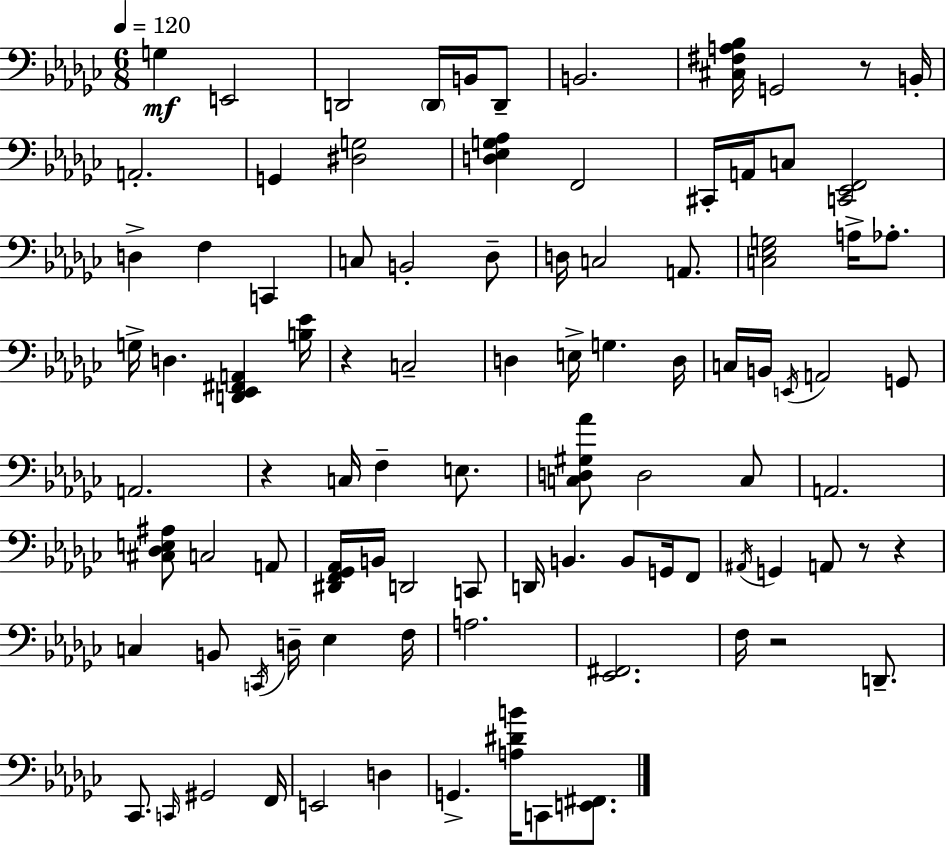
X:1
T:
M:6/8
L:1/8
Q:1/4=120
K:Ebm clef=bass
!mf!=G,2 =E,,4 | =D,,4 =D,,/2 =B,,/2 !tenuto!=D,, | =B,,6 | [^C,^F,=A,B,]/2 =G,,4 z .=B,,/2 |
.=A,,6 | =G,,2 [^D,=G,]4 | [=D,E,=G,A,]2 F,,4 | .^C,,/2 =A,,/2 =C, [=C,,E,,F,,]4 |
!accent!=D,2 F,2 =C,,2 | =C, .=B,,4 !tenuto!D, | =D,/2 =C,4 =A,,3/2 | [=C,E,=G,]4 !accent!=A,/2 ._A,3/2 |
!accent!=G,/2 =D,3 [=D,,E,,^F,,=A,,]2 [=B,E]/2 | z2 !tenuto!=C,4 | =D,2 !accent!=E,/2 =G,3 =D,/2 | =C,/2 =B,,/2 {/=E,,/2} =A,,4 =G,, |
=A,,6 | z2 =C,/2 !tenuto!F,2 =E,3/2 | [=C,=D,^G,A] =D,4 =C, | =A,,6 |
[^C,D,=E,^A,] =C,4 =A,, | [^D,,F,,G,,A,,]/2 =B,,/2 =D,,4 =C,, | =D,,/2 =B,,3 =B,, =G,,/2 F,, | {/^A,,/2} =G,,2 =A,, z z2 |
=C,2 =B,, {/=C,,/2} !tenuto!=D,/2 E,2 F,/2 | =A,6 | [E,,^F,,]6 | F,/2 z4 !tenuto!=D,,3/2 |
C,,3/2 {=C,,/2} ^G,,4 F,,/2 | =E,,4 =D,2 | !accent!=G,,3 [=A,^D=B]/2 =C,, [=E,,^F,,]3/2 |]